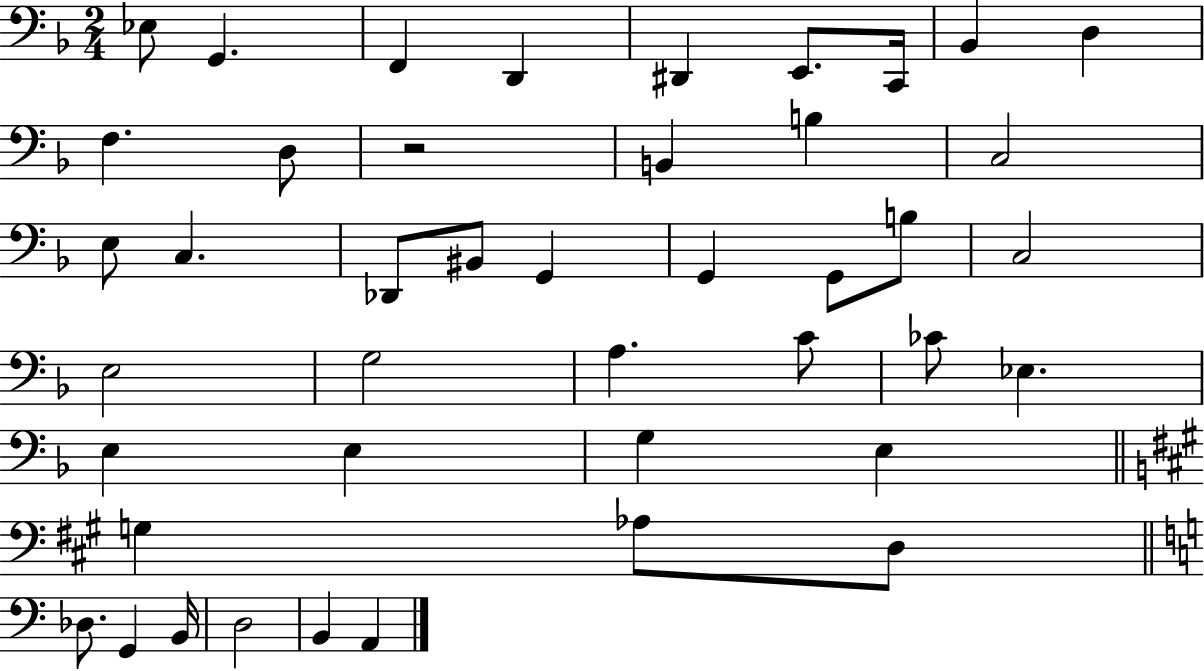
{
  \clef bass
  \numericTimeSignature
  \time 2/4
  \key f \major
  ees8 g,4. | f,4 d,4 | dis,4 e,8. c,16 | bes,4 d4 | \break f4. d8 | r2 | b,4 b4 | c2 | \break e8 c4. | des,8 bis,8 g,4 | g,4 g,8 b8 | c2 | \break e2 | g2 | a4. c'8 | ces'8 ees4. | \break e4 e4 | g4 e4 | \bar "||" \break \key a \major g4 aes8 d8 | \bar "||" \break \key c \major des8. g,4 b,16 | d2 | b,4 a,4 | \bar "|."
}